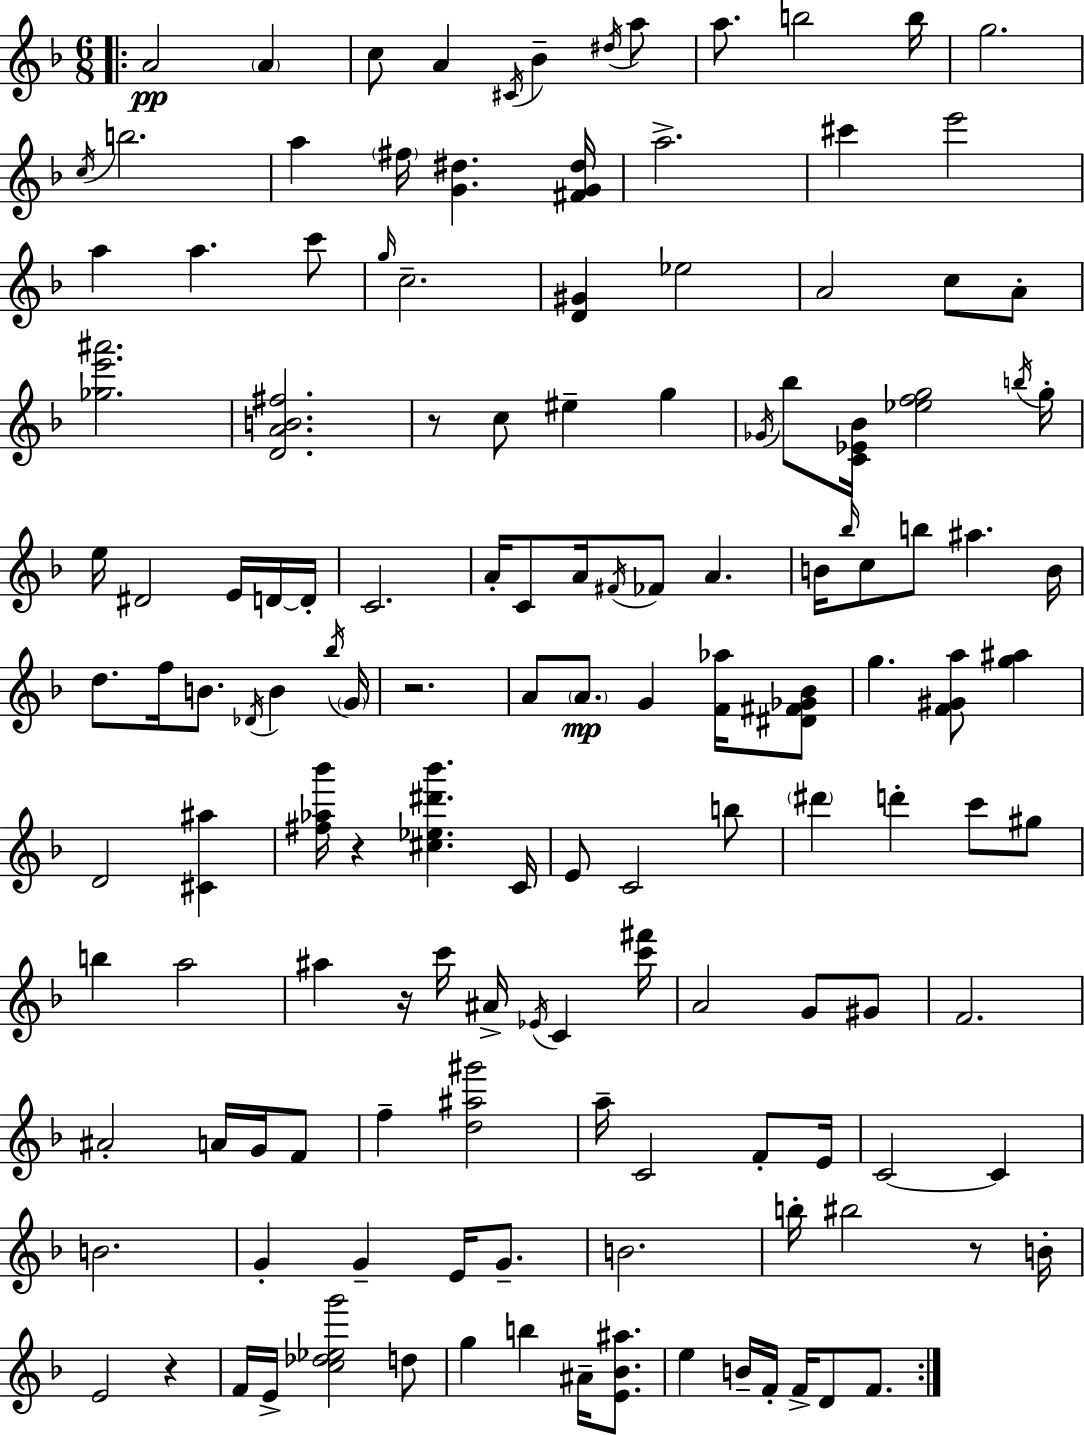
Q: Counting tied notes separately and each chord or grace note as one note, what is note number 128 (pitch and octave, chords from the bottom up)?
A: A#4